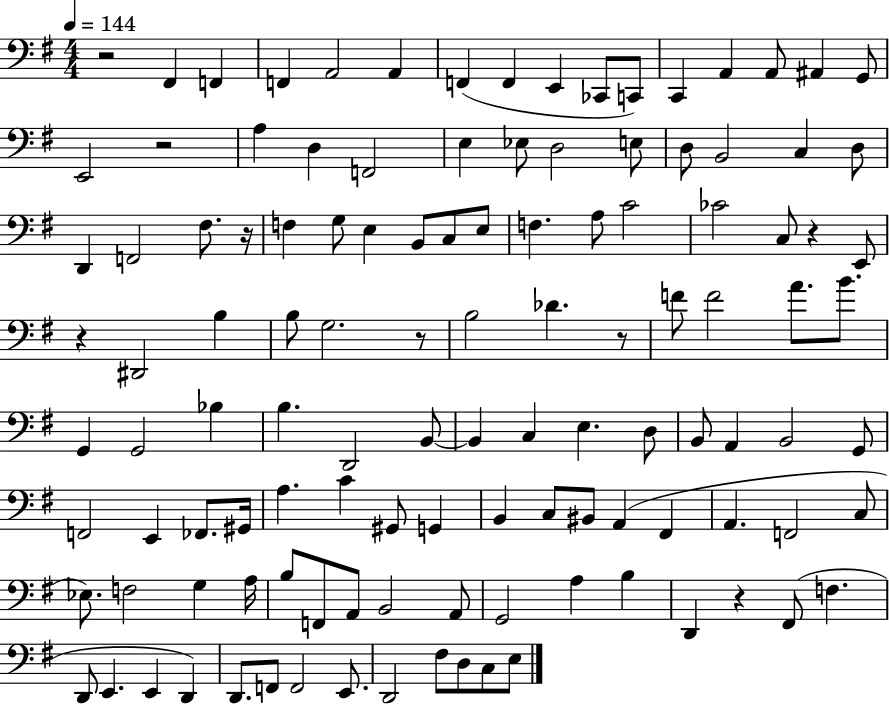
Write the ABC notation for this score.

X:1
T:
M:4/4
L:1/8
Q:1/4=144
K:G clef=bass
z4 F,,2 =F,,2 | =F,,2 A,,4 A,,2 | (=F,,2 =F,,2 E,,2 _C,, =C,,) | C,,2 A,,2 A,, ^A,,2 G,, |
E,,4 z4 | A,2 D,2 =F,,4 | E,2 _E, D,4 =E, | D, B,,4 C,2 D, |
D,,2 =F,,4 ^F,3/2 z/2 | =F,2 G, E,2 B,, C, E, | =F,3 A, C4 | _C4 =C, z2 E,, |
z2 ^D,,4 B,2 | B, G,6 z | B,4 _D3 z | =F =F4 A3/2 B3/2 |
G,,2 G,,4 _B,2 | B,3 D,,4 B,,- | B,,2 C,2 E,3 D, | B,, A,,2 B,,4 G,, |
=F,,4 E,,2 _F,,3/2 ^G,,/2 | A,3 C2 ^G,, =G,,2 | B,,2 C, ^B,, (A,,2 F,,2 | A,,3 =F,,4 C, |
_E,3/2) =F,4 G,2 A,/2 | B, =F,, A,, B,,4 A,, | G,,4 A,2 B,2 | D,,2 z2 (F,, =F,3 |
D,, E,,3 E,,2 D,,2) | D,,3/2 =F,, =F,,4 E,,3/2 | D,,4 F, D, C, E, |]